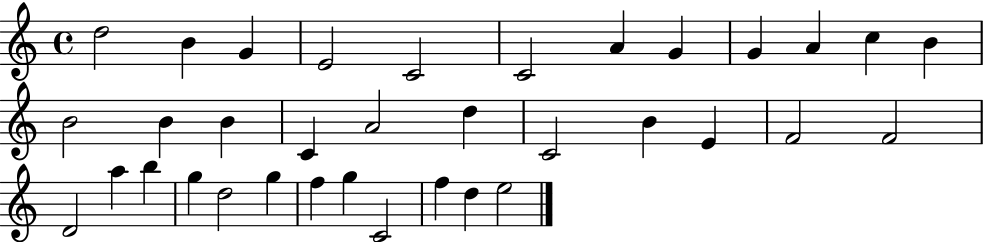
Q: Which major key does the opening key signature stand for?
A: C major